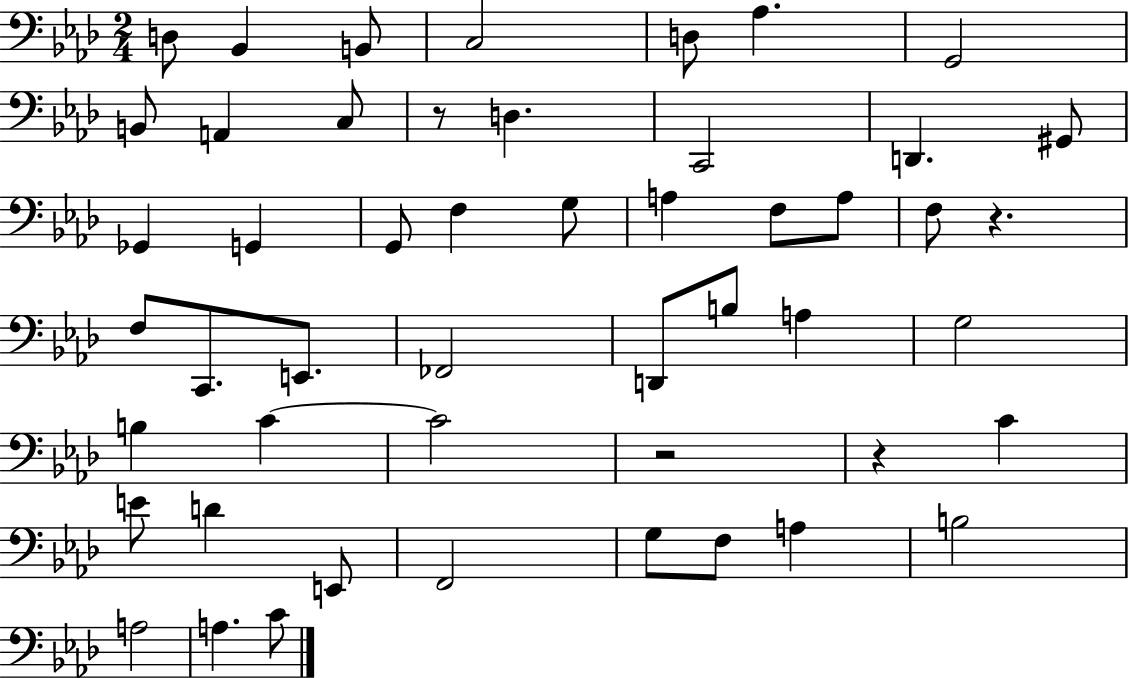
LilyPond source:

{
  \clef bass
  \numericTimeSignature
  \time 2/4
  \key aes \major
  d8 bes,4 b,8 | c2 | d8 aes4. | g,2 | \break b,8 a,4 c8 | r8 d4. | c,2 | d,4. gis,8 | \break ges,4 g,4 | g,8 f4 g8 | a4 f8 a8 | f8 r4. | \break f8 c,8. e,8. | fes,2 | d,8 b8 a4 | g2 | \break b4 c'4~ | c'2 | r2 | r4 c'4 | \break e'8 d'4 e,8 | f,2 | g8 f8 a4 | b2 | \break a2 | a4. c'8 | \bar "|."
}